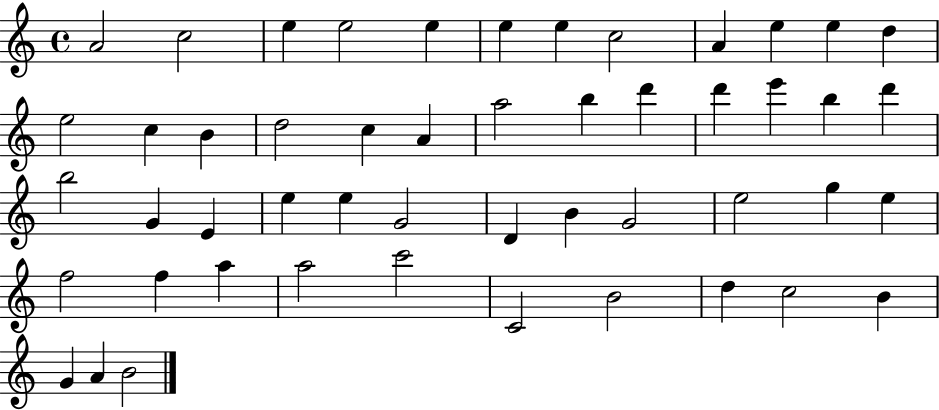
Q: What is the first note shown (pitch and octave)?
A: A4